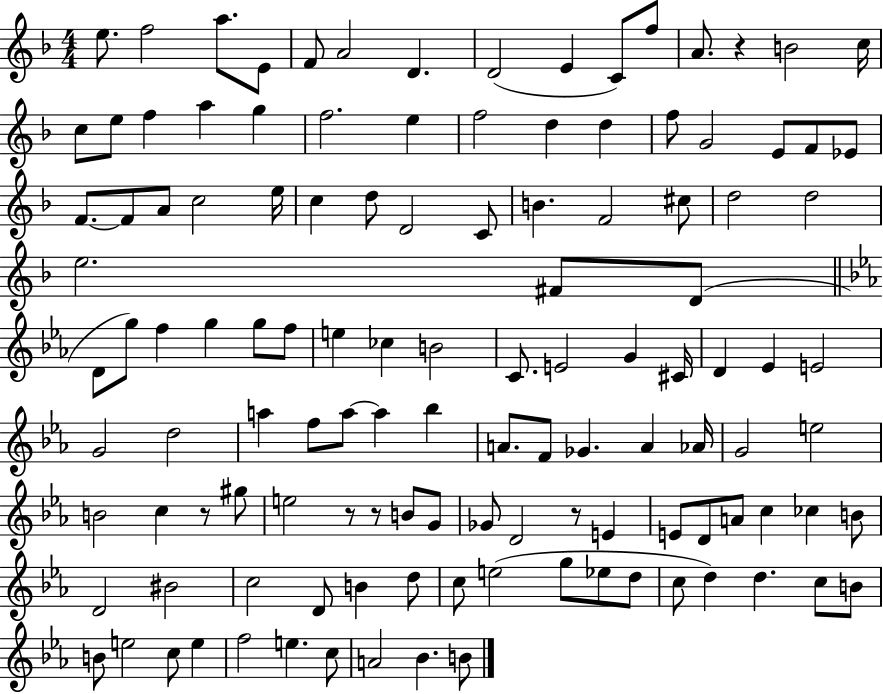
X:1
T:
M:4/4
L:1/8
K:F
e3/2 f4 a3/2 E | F A4 D3 | (D4 E2 C) f | A3/2 z2 =B4 c/2 |
c e f2 a2 g2 | f6 e2 | f4 d2 d2 | f G4 E F _E |
F3/2- F A c4 e/2 | c2 d D4 C | =B3 F4 ^c | d4 d4 |
e6 ^F (D ||
K:Cm
D g) f2 g2 g f | =e2 _c2 =B4 | C3/2 =E4 G2 ^C/2 | D2 E2 =E4 |
G4 d4 | =a2 f =a- =a2 b2 | =A3/2 F _G3 =A2 _A/2 | G4 =e4 |
=B4 c2 z ^g | =e4 z z =B G | _G D4 z =E2 | =E D =A c2 _c2 =B |
D4 ^B4 | c4 D =B2 d | c (=e4 g _e d | c d2) d3 c =B |
=B =e4 c =e2 | f4 =e3 c | =A4 B3 =B |]